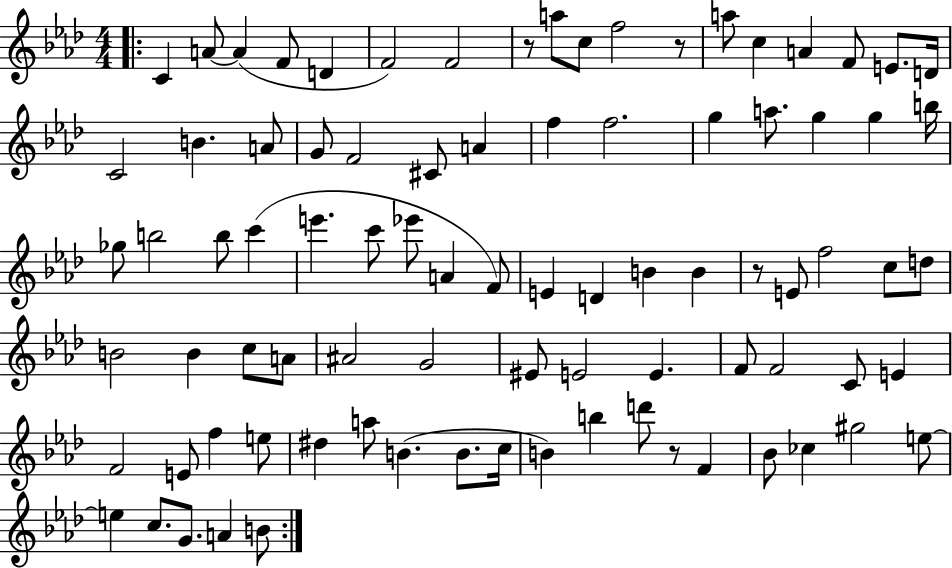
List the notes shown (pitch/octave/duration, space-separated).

C4/q A4/e A4/q F4/e D4/q F4/h F4/h R/e A5/e C5/e F5/h R/e A5/e C5/q A4/q F4/e E4/e. D4/s C4/h B4/q. A4/e G4/e F4/h C#4/e A4/q F5/q F5/h. G5/q A5/e. G5/q G5/q B5/s Gb5/e B5/h B5/e C6/q E6/q. C6/e Eb6/e A4/q F4/e E4/q D4/q B4/q B4/q R/e E4/e F5/h C5/e D5/e B4/h B4/q C5/e A4/e A#4/h G4/h E#4/e E4/h E4/q. F4/e F4/h C4/e E4/q F4/h E4/e F5/q E5/e D#5/q A5/e B4/q. B4/e. C5/s B4/q B5/q D6/e R/e F4/q Bb4/e Cb5/q G#5/h E5/e E5/q C5/e. G4/e. A4/q B4/e